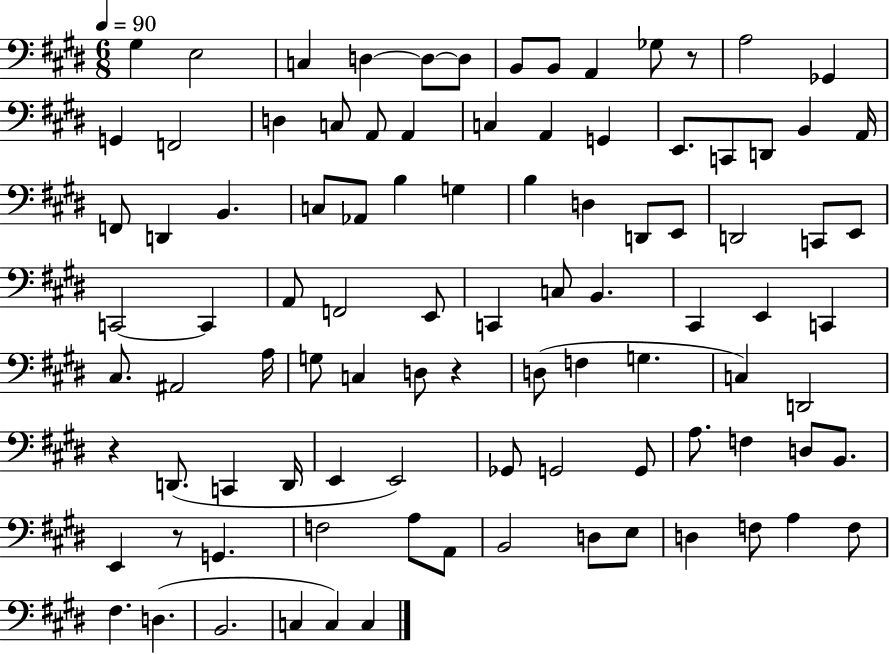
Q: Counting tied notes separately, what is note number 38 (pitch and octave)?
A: D2